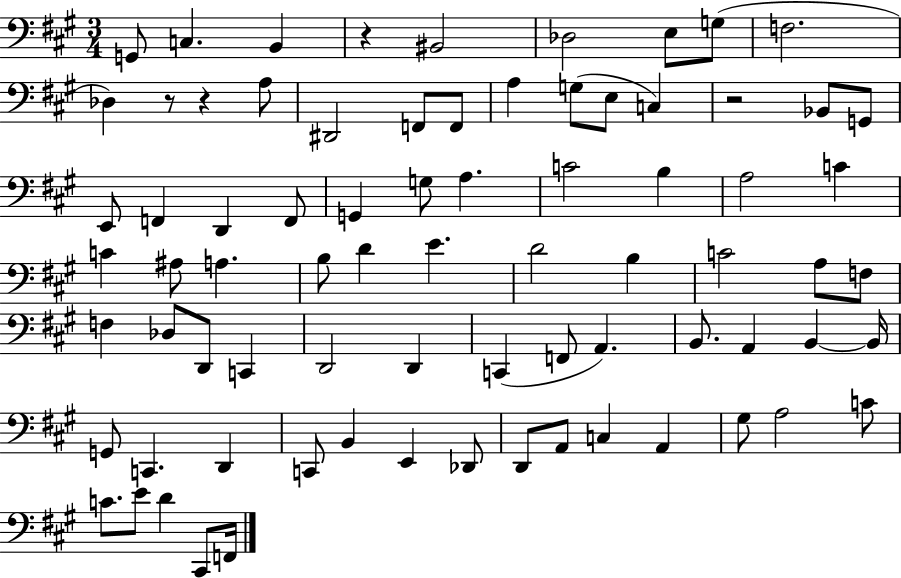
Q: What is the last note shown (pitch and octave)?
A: F2